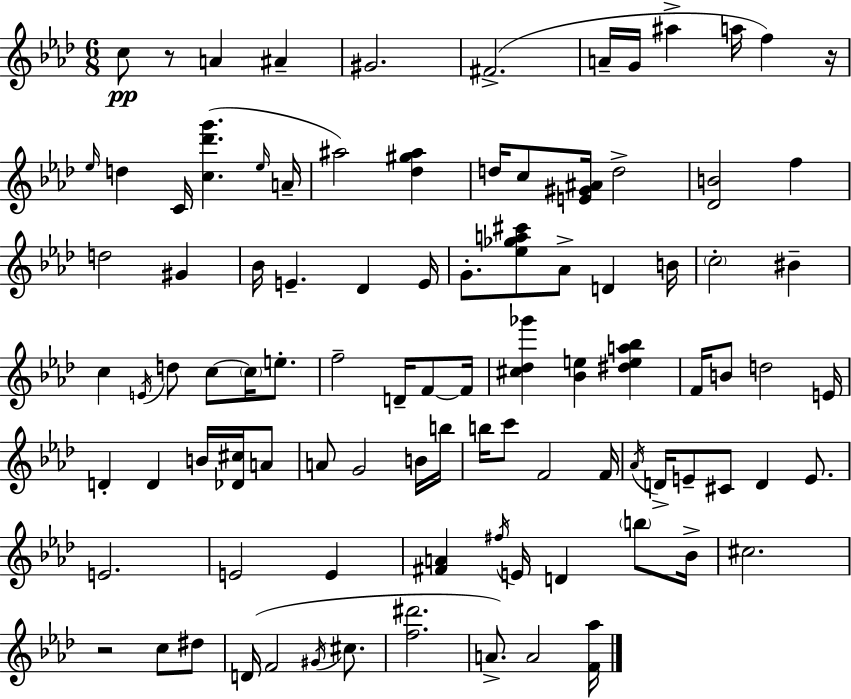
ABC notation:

X:1
T:
M:6/8
L:1/8
K:Ab
!pp!c z =A2 !tenuto!^A2 | ^G6 | (!accent!^F6 | !tenuto!=A/2 G/2 !accent!^a2 =a/2 f2) z/2 |
{e/2} =d2 C/2 ([c_d'g']3 {e/2} !tenuto!=A/2 | ^a4) [d^g^a]2 | =d/2 c [=E^G^A]/2 !accent!=d4 | [D=B]4 f2 |
=d4 ^G2 | B/2 !tenuto!=E3 D2 =E/2 | .G3/2 [e_g=a^c'] !accent!_A =D2 =B/2 | .c4 !tenuto!^B2 |
c2 {/=E/2} =d c- c/2 .=e3/2 | !tenuto!f4 !tenuto!=D/2 F- F/2 | [^cd_g']2 [B=e]2 [^d=e=ab]2 | F/2 =B =d4 =E/2 |
.=D2 =D2 =B/2 [_D^c]/2 =A | =A G4 =B/2 =b/2 | =b/2 c' F4 F/2 | {/A/2} !accent!=D/2 !tenuto!=E ^C =D2 =E3/2 |
=E6 | =E4 =E2 | [^F=A]2 {/^f/2} =E/2 =D2 =b !accent!_B/2 | ^c6 |
z4 c ^d | (=D/2 F4 {/^G/2} ^c3/2 | [f^d']6 | !accent!=A3/2) =A4 [F_a]/2 |]